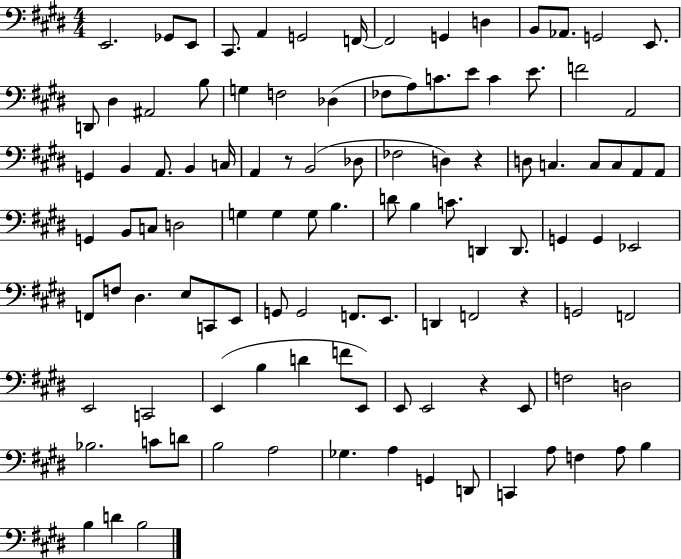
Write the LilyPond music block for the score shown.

{
  \clef bass
  \numericTimeSignature
  \time 4/4
  \key e \major
  e,2. ges,8 e,8 | cis,8. a,4 g,2 f,16~ | f,2 g,4 d4 | b,8 aes,8. g,2 e,8. | \break d,8 dis4 ais,2 b8 | g4 f2 des4( | fes8 a8) c'8. e'8 c'4 e'8. | f'2 a,2 | \break g,4 b,4 a,8. b,4 c16 | a,4 r8 b,2( des8 | fes2 d4) r4 | d8 c4. c8 c8 a,8 a,8 | \break g,4 b,8 c8 d2 | g4 g4 g8 b4. | d'8 b4 c'8. d,4 d,8. | g,4 g,4 ees,2 | \break f,8 f8 dis4. e8 c,8 e,8 | g,8 g,2 f,8. e,8. | d,4 f,2 r4 | g,2 f,2 | \break e,2 c,2 | e,4( b4 d'4 f'8 e,8) | e,8 e,2 r4 e,8 | f2 d2 | \break bes2. c'8 d'8 | b2 a2 | ges4. a4 g,4 d,8 | c,4 a8 f4 a8 b4 | \break b4 d'4 b2 | \bar "|."
}